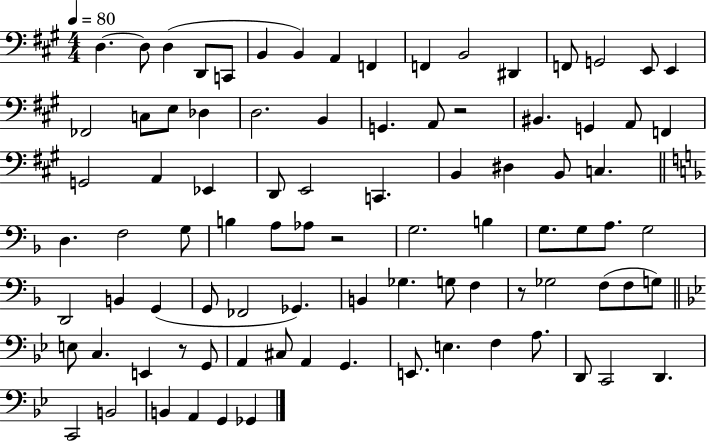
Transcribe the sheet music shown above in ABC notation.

X:1
T:
M:4/4
L:1/8
Q:1/4=80
K:A clef=bass
D,3- D, (D,2 D,, =C,, | B,,2 B,,2) A,,2 =F,,2 | =F,,2 B,,4 ^D,,2 | =F,, =G,,4 E,, E,,2 |
_F,,4 =C, E, _D,2 | D,6 B,,2 | =G,,3 A,, z4 | ^B,,3 =G,,2 A,, =F,,2 |
=G,,4 A,,2 _E,,2 | D,, E,,4 =C,,3 | B,,2 ^D,2 B,, =C,3 ||
K:Dm clef=bass
D,3 F,4 G, | =B,2 A, _A, z4 | G,6 =B,2 | G,3/2 G, A,3/2 G,4 |
D,,4 =B,,2 (G,,2 | G,, _F,,4 _G,,3) | =B,,2 _G,3 =G, F,2 | z _G,4 (F, F, =G,) ||
K:Bb clef=bass
=E, C,3 =E,,2 z G,, | A,,2 ^C, A,,2 G,,3 | =E,,3/2 =E,3 F,2 A,3/2 | D,, C,,4 D,,3 |
C,,4 =B,,4 | =B,,2 A,,2 G,,2 _G,,2 |]